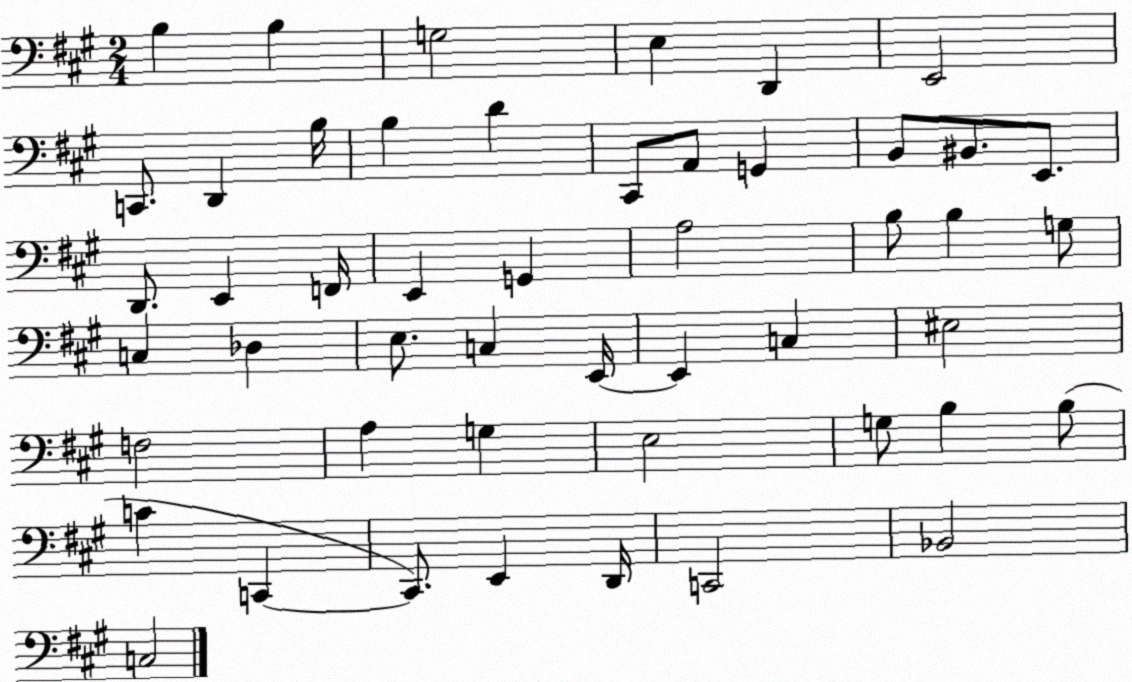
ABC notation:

X:1
T:
M:2/4
L:1/8
K:A clef=bass
B,2 B,2 | =G,4 | E,2 D,,2 | E,,4 |
=C,,3/2 D,,2 B,/2 | B,2 D2 | C,, A,, =G,,2 | B,, ^B,,3/2 E,,3/2 |
D,,3/2 E,,2 =F,,/2 | E,,2 =G,,2 | A,4 | B, B,2 =G, |
=C,2 _D,2 | E,3/2 =C,2 E,,/2- | E,,2 =C,2 | ^E,4 |
=F,4 | A,2 =G,2 | E,4 | =G, B,2 (B, |
=C2 =C,,2- | =C,,3/2) E,,2 D,,/2 | =C,,4 | _B,,4 |
=C,4 |]